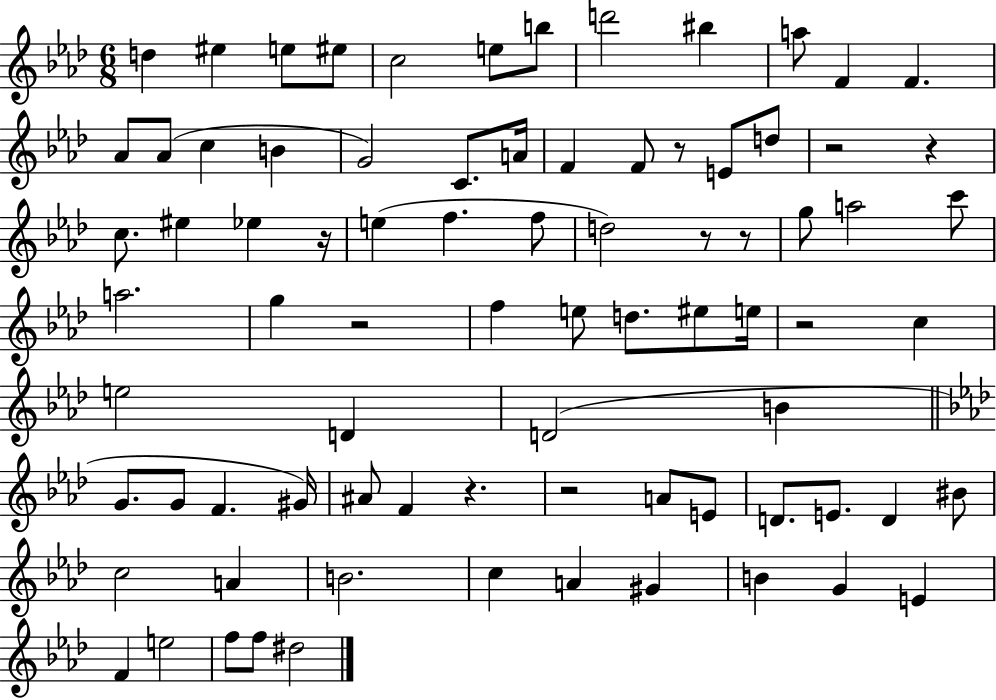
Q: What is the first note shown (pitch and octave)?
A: D5